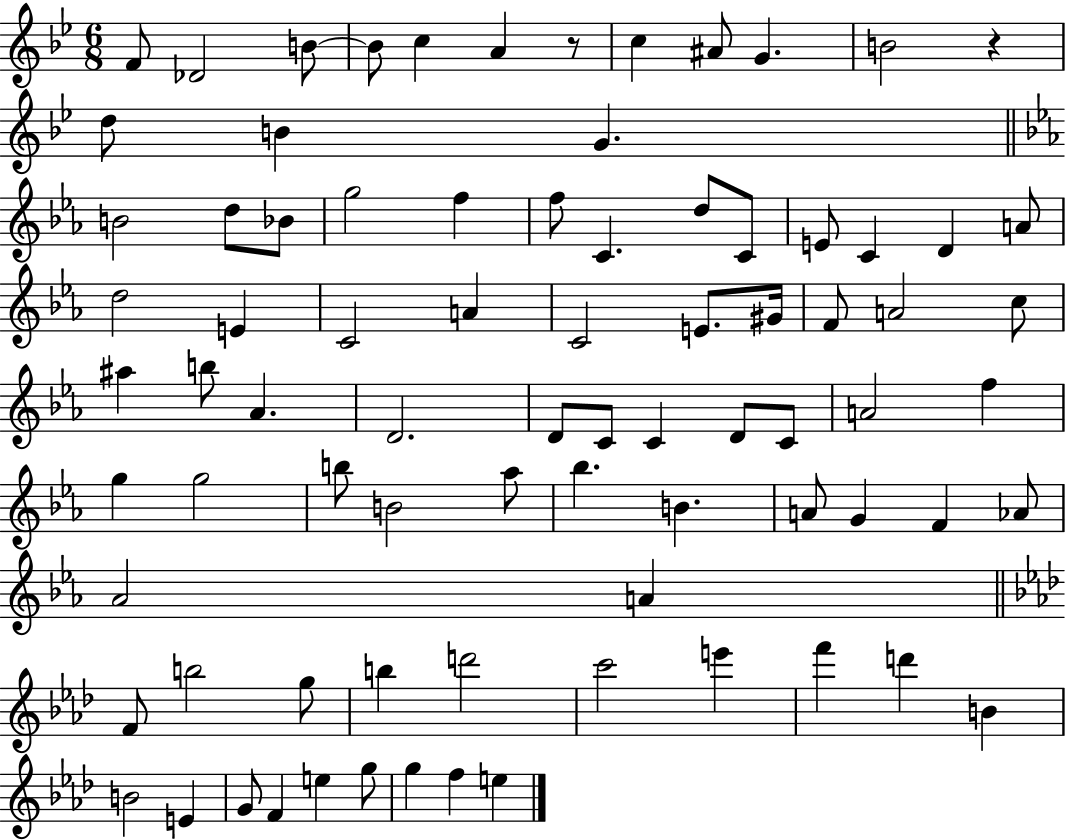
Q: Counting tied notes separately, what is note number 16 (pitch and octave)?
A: Bb4